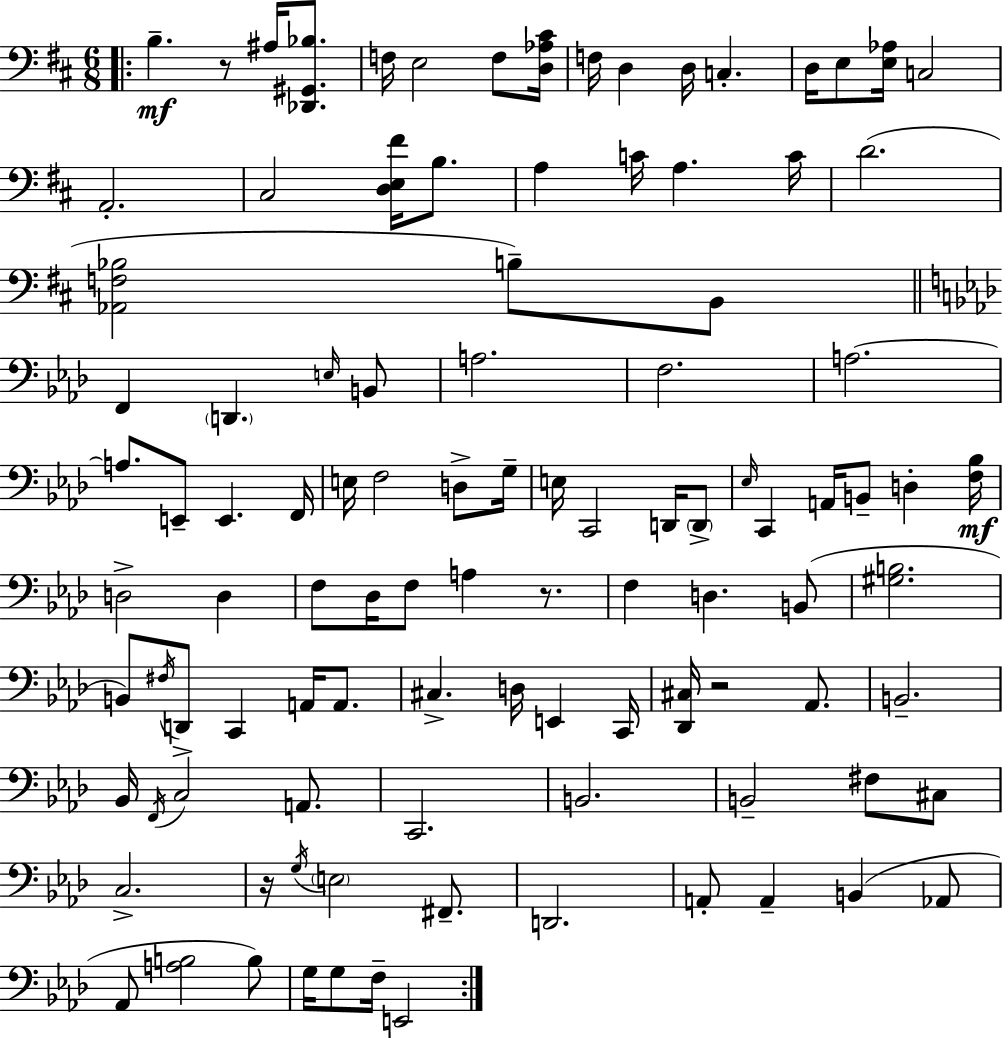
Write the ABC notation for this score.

X:1
T:
M:6/8
L:1/8
K:D clef=bass
|: !mf!!tenuto!B,3 z ^A,/2 [_D,,^G,,_B,]3/2 | =F,/2 E,4 =F, [D,_A,C]/2 | =F,/2 D,2 D,/2 .=C,3 | D,/2 E, [E,_A,]/2 =C,4 |
.A,,6 | C,4 [D,E,F]/2 B,3/2 | A,2 =C/2 A,3 =C/2 | (D6 |
[_A,,=F,_B,]4 !tenuto!=B,) =B,, ||
K:Ab clef=bass
F,,2 =D,,3 {=E,/2} =B,, | =A,6 | F,6 | =A,6- |
=A,3/2 !tenuto!=E,, =E,,3 F,,/2 | =E,/2 F,4 !accent!=D, !tenuto!G,/2 | =E,/2 C,,4 =D,,/2 !accent!=D,, | {E,/2} C,,2 =A,,/2 !tenuto!=B,, .=D,2 !mf![F,_B,]/2 |
!accent!=D,4 =D,2 | F, D,/2 F, =A,2 z3/2 | F,2 =D,3 (=B,, | [^G,=B,]6 |
=B,,) {/^F,/2} !accent!=D,, C,,2 =A,,/2 =A,,3/2 | !accent!^C,3 =D,/2 =E,,2 =C,,/2 | [D,,^C,]/2 z4 A,,3/2 | !tenuto!=B,,6 |
B,,/2 {/F,,/2} C,4 =A,,3/2 | C,,6 | =B,,6 | !tenuto!=B,,4 ^F, ^C, |
!accent!C,6 | z/2 {/G,/2} =E,4 !tenuto!^F,,3/2 | =D,,6 | .=A,, !tenuto!=A,,2 (=B,,2 _A,, |
A,, [=A,=B,]4 =B,) | G,/2 G, !tenuto!F,/2 =E,,4 :|